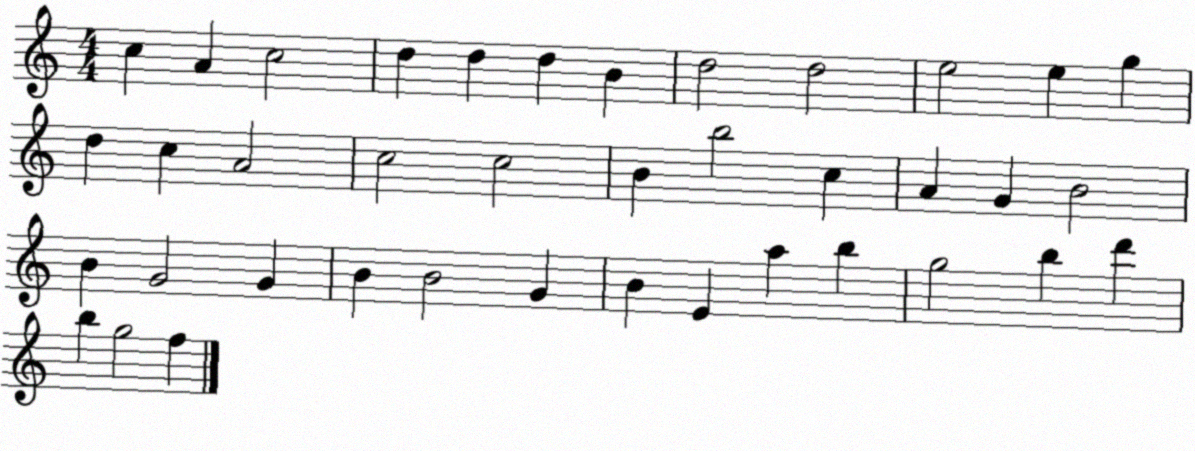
X:1
T:
M:4/4
L:1/8
K:C
c2 A2 c4 | d2 d2 d2 B2 | d4 d4 | e4 e2 g2 |
d2 c2 A4 | c4 c4 | B2 b4 c2 | A2 G2 B4 |
B2 G4 G2 | B2 B4 G2 | B2 E2 a2 b2 | g4 b2 d'2 |
b2 g4 f2 |]